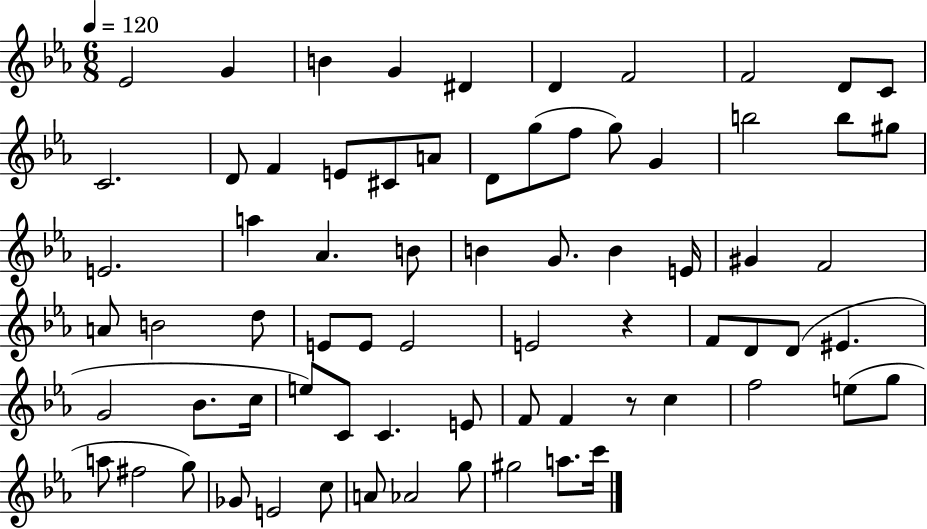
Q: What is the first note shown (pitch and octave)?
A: Eb4